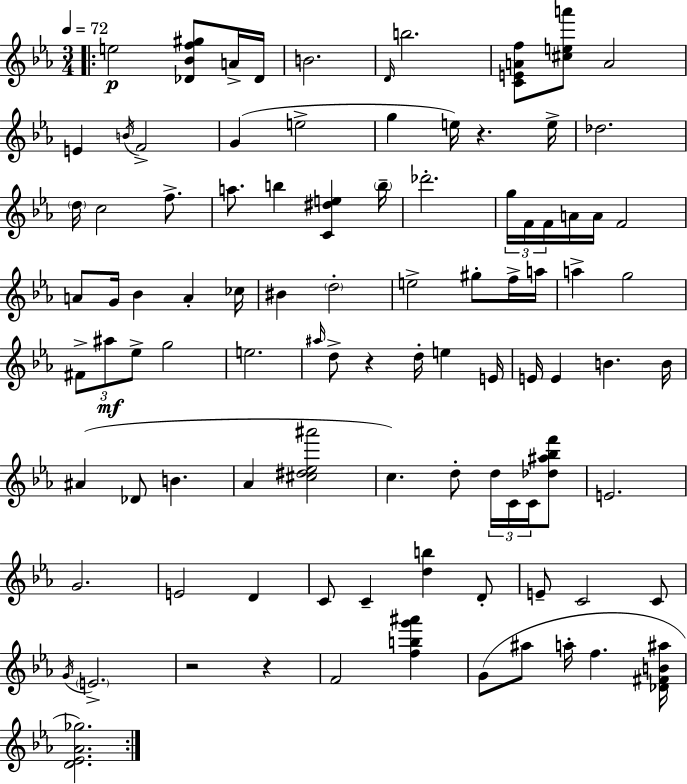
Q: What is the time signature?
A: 3/4